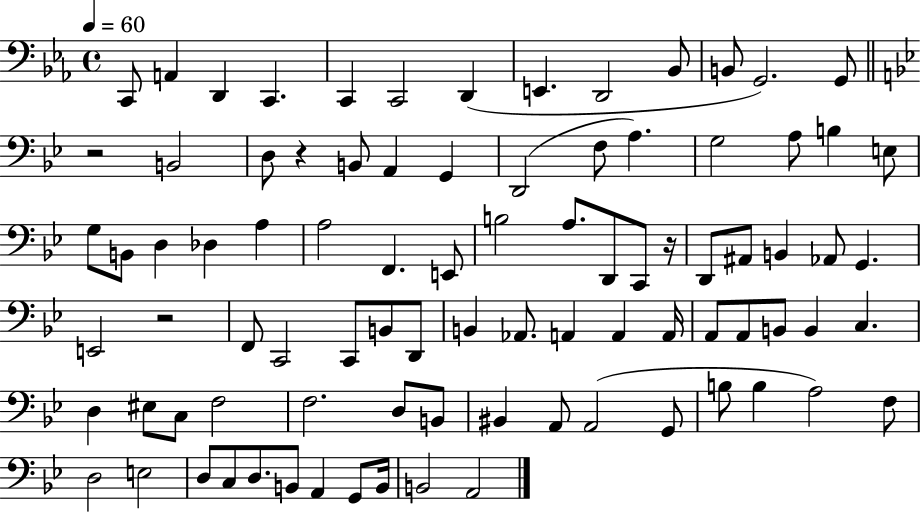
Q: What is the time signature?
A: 4/4